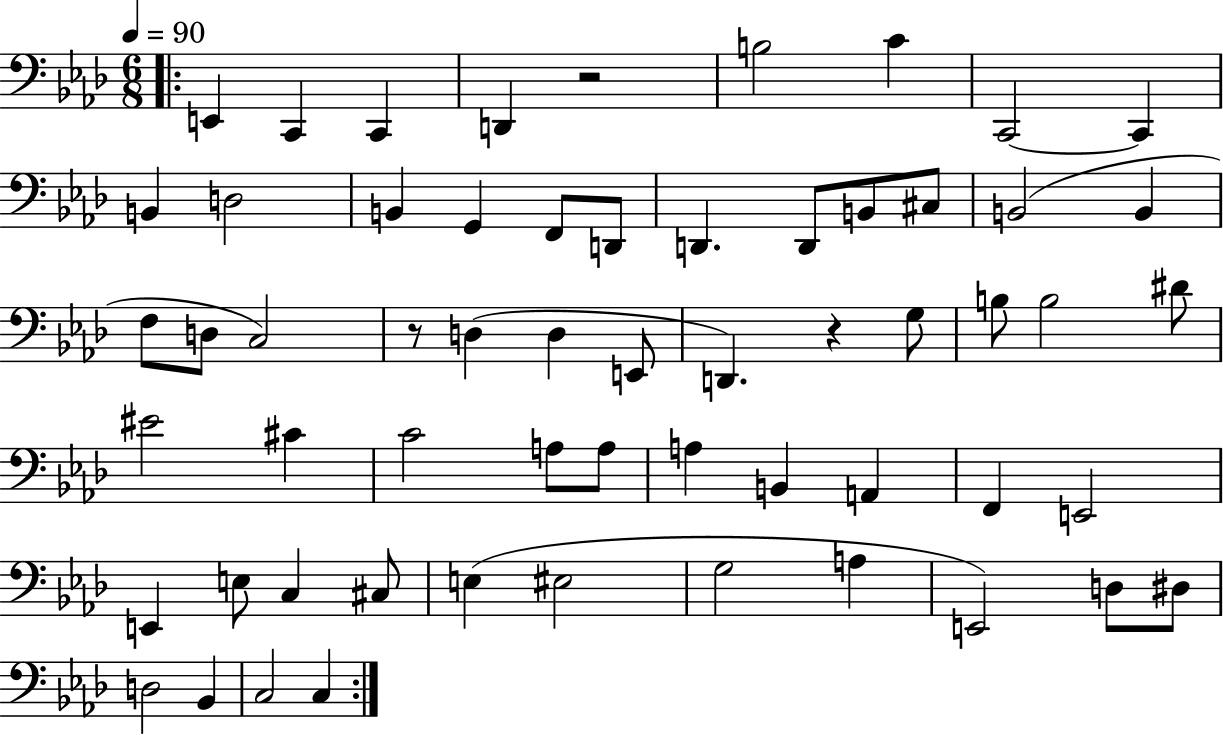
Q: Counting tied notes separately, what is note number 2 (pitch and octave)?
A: C2